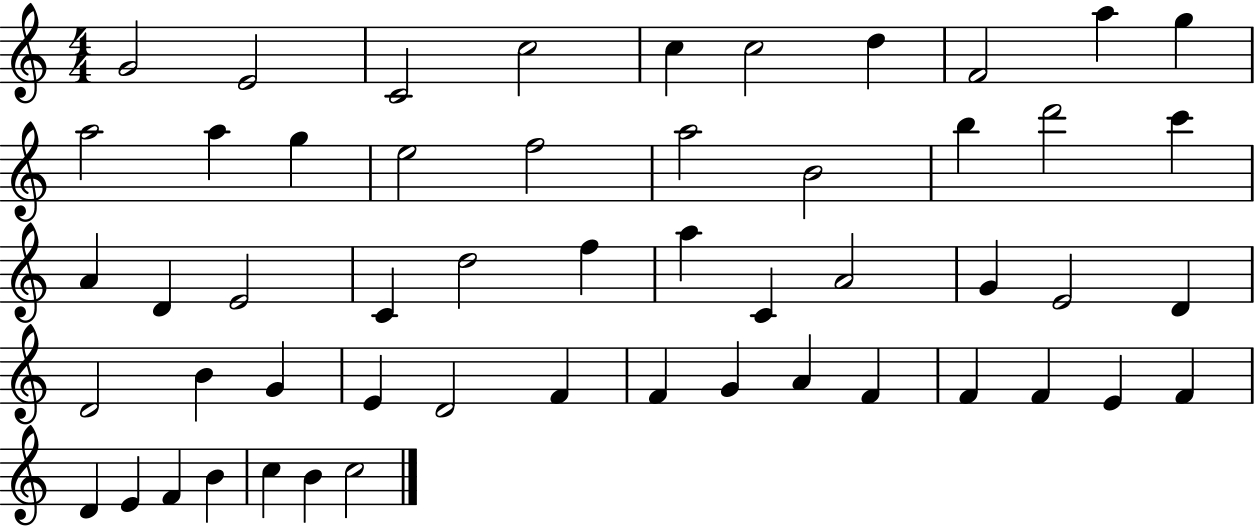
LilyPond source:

{
  \clef treble
  \numericTimeSignature
  \time 4/4
  \key c \major
  g'2 e'2 | c'2 c''2 | c''4 c''2 d''4 | f'2 a''4 g''4 | \break a''2 a''4 g''4 | e''2 f''2 | a''2 b'2 | b''4 d'''2 c'''4 | \break a'4 d'4 e'2 | c'4 d''2 f''4 | a''4 c'4 a'2 | g'4 e'2 d'4 | \break d'2 b'4 g'4 | e'4 d'2 f'4 | f'4 g'4 a'4 f'4 | f'4 f'4 e'4 f'4 | \break d'4 e'4 f'4 b'4 | c''4 b'4 c''2 | \bar "|."
}